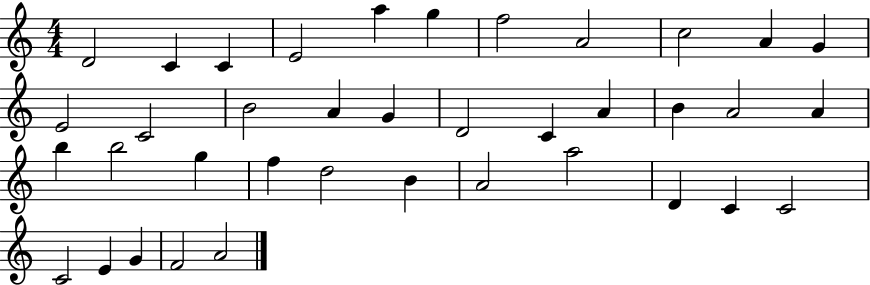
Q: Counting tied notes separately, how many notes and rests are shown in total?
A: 38